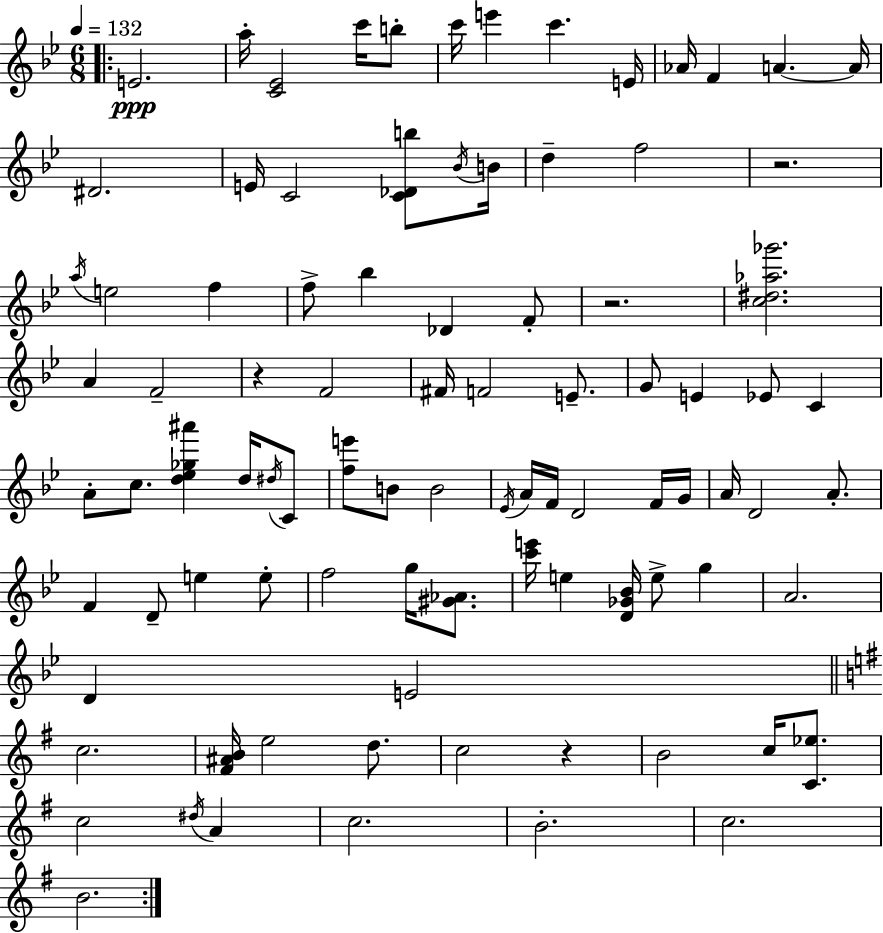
X:1
T:
M:6/8
L:1/8
Q:1/4=132
K:Gm
|: !ppp!=E6 | .a/2 [CE]4 c'/2 .=b | c'/2 =e'2 c'3 =E/2 | _A/2 F2 =A3- =A/2 |
^D6 | =E/2 C4 [C_D=b] {/_B/2} =B/2 | !tenuto!d2 f4 | z6 |
{/a/2} =e4 f2 | !accent!f b2 _D2 .F | z6 | [c^d_a_g']6 |
A2 !tenuto!F4 | z2 F4 | ^F/2 =F4 !tenuto!=E3/2 | G =E2 _E C2 |
.A c3/2 [de_g^a']2 d/2 {/^d/2} C | [f=e'] =B =B4 | {/E/2} A/2 F/2 D4 F/2 G/2 | A/2 D4 .A3/2 |
F2 !tenuto!D =e2 .=e | f4 g/2 [^G_A]3/2 | [c'=e']/2 =e2 [D_GB]/2 !accent!=e =g2 | A6 |
D2 =E4 ||
K:Em
c6 | [F^AB]/2 e4 d3/2 | c4 z2 | B4 c/2 [C_e]3/2 |
c4 {/^d/2} A2 | c6 | .B6 | c6 |
B6 :|